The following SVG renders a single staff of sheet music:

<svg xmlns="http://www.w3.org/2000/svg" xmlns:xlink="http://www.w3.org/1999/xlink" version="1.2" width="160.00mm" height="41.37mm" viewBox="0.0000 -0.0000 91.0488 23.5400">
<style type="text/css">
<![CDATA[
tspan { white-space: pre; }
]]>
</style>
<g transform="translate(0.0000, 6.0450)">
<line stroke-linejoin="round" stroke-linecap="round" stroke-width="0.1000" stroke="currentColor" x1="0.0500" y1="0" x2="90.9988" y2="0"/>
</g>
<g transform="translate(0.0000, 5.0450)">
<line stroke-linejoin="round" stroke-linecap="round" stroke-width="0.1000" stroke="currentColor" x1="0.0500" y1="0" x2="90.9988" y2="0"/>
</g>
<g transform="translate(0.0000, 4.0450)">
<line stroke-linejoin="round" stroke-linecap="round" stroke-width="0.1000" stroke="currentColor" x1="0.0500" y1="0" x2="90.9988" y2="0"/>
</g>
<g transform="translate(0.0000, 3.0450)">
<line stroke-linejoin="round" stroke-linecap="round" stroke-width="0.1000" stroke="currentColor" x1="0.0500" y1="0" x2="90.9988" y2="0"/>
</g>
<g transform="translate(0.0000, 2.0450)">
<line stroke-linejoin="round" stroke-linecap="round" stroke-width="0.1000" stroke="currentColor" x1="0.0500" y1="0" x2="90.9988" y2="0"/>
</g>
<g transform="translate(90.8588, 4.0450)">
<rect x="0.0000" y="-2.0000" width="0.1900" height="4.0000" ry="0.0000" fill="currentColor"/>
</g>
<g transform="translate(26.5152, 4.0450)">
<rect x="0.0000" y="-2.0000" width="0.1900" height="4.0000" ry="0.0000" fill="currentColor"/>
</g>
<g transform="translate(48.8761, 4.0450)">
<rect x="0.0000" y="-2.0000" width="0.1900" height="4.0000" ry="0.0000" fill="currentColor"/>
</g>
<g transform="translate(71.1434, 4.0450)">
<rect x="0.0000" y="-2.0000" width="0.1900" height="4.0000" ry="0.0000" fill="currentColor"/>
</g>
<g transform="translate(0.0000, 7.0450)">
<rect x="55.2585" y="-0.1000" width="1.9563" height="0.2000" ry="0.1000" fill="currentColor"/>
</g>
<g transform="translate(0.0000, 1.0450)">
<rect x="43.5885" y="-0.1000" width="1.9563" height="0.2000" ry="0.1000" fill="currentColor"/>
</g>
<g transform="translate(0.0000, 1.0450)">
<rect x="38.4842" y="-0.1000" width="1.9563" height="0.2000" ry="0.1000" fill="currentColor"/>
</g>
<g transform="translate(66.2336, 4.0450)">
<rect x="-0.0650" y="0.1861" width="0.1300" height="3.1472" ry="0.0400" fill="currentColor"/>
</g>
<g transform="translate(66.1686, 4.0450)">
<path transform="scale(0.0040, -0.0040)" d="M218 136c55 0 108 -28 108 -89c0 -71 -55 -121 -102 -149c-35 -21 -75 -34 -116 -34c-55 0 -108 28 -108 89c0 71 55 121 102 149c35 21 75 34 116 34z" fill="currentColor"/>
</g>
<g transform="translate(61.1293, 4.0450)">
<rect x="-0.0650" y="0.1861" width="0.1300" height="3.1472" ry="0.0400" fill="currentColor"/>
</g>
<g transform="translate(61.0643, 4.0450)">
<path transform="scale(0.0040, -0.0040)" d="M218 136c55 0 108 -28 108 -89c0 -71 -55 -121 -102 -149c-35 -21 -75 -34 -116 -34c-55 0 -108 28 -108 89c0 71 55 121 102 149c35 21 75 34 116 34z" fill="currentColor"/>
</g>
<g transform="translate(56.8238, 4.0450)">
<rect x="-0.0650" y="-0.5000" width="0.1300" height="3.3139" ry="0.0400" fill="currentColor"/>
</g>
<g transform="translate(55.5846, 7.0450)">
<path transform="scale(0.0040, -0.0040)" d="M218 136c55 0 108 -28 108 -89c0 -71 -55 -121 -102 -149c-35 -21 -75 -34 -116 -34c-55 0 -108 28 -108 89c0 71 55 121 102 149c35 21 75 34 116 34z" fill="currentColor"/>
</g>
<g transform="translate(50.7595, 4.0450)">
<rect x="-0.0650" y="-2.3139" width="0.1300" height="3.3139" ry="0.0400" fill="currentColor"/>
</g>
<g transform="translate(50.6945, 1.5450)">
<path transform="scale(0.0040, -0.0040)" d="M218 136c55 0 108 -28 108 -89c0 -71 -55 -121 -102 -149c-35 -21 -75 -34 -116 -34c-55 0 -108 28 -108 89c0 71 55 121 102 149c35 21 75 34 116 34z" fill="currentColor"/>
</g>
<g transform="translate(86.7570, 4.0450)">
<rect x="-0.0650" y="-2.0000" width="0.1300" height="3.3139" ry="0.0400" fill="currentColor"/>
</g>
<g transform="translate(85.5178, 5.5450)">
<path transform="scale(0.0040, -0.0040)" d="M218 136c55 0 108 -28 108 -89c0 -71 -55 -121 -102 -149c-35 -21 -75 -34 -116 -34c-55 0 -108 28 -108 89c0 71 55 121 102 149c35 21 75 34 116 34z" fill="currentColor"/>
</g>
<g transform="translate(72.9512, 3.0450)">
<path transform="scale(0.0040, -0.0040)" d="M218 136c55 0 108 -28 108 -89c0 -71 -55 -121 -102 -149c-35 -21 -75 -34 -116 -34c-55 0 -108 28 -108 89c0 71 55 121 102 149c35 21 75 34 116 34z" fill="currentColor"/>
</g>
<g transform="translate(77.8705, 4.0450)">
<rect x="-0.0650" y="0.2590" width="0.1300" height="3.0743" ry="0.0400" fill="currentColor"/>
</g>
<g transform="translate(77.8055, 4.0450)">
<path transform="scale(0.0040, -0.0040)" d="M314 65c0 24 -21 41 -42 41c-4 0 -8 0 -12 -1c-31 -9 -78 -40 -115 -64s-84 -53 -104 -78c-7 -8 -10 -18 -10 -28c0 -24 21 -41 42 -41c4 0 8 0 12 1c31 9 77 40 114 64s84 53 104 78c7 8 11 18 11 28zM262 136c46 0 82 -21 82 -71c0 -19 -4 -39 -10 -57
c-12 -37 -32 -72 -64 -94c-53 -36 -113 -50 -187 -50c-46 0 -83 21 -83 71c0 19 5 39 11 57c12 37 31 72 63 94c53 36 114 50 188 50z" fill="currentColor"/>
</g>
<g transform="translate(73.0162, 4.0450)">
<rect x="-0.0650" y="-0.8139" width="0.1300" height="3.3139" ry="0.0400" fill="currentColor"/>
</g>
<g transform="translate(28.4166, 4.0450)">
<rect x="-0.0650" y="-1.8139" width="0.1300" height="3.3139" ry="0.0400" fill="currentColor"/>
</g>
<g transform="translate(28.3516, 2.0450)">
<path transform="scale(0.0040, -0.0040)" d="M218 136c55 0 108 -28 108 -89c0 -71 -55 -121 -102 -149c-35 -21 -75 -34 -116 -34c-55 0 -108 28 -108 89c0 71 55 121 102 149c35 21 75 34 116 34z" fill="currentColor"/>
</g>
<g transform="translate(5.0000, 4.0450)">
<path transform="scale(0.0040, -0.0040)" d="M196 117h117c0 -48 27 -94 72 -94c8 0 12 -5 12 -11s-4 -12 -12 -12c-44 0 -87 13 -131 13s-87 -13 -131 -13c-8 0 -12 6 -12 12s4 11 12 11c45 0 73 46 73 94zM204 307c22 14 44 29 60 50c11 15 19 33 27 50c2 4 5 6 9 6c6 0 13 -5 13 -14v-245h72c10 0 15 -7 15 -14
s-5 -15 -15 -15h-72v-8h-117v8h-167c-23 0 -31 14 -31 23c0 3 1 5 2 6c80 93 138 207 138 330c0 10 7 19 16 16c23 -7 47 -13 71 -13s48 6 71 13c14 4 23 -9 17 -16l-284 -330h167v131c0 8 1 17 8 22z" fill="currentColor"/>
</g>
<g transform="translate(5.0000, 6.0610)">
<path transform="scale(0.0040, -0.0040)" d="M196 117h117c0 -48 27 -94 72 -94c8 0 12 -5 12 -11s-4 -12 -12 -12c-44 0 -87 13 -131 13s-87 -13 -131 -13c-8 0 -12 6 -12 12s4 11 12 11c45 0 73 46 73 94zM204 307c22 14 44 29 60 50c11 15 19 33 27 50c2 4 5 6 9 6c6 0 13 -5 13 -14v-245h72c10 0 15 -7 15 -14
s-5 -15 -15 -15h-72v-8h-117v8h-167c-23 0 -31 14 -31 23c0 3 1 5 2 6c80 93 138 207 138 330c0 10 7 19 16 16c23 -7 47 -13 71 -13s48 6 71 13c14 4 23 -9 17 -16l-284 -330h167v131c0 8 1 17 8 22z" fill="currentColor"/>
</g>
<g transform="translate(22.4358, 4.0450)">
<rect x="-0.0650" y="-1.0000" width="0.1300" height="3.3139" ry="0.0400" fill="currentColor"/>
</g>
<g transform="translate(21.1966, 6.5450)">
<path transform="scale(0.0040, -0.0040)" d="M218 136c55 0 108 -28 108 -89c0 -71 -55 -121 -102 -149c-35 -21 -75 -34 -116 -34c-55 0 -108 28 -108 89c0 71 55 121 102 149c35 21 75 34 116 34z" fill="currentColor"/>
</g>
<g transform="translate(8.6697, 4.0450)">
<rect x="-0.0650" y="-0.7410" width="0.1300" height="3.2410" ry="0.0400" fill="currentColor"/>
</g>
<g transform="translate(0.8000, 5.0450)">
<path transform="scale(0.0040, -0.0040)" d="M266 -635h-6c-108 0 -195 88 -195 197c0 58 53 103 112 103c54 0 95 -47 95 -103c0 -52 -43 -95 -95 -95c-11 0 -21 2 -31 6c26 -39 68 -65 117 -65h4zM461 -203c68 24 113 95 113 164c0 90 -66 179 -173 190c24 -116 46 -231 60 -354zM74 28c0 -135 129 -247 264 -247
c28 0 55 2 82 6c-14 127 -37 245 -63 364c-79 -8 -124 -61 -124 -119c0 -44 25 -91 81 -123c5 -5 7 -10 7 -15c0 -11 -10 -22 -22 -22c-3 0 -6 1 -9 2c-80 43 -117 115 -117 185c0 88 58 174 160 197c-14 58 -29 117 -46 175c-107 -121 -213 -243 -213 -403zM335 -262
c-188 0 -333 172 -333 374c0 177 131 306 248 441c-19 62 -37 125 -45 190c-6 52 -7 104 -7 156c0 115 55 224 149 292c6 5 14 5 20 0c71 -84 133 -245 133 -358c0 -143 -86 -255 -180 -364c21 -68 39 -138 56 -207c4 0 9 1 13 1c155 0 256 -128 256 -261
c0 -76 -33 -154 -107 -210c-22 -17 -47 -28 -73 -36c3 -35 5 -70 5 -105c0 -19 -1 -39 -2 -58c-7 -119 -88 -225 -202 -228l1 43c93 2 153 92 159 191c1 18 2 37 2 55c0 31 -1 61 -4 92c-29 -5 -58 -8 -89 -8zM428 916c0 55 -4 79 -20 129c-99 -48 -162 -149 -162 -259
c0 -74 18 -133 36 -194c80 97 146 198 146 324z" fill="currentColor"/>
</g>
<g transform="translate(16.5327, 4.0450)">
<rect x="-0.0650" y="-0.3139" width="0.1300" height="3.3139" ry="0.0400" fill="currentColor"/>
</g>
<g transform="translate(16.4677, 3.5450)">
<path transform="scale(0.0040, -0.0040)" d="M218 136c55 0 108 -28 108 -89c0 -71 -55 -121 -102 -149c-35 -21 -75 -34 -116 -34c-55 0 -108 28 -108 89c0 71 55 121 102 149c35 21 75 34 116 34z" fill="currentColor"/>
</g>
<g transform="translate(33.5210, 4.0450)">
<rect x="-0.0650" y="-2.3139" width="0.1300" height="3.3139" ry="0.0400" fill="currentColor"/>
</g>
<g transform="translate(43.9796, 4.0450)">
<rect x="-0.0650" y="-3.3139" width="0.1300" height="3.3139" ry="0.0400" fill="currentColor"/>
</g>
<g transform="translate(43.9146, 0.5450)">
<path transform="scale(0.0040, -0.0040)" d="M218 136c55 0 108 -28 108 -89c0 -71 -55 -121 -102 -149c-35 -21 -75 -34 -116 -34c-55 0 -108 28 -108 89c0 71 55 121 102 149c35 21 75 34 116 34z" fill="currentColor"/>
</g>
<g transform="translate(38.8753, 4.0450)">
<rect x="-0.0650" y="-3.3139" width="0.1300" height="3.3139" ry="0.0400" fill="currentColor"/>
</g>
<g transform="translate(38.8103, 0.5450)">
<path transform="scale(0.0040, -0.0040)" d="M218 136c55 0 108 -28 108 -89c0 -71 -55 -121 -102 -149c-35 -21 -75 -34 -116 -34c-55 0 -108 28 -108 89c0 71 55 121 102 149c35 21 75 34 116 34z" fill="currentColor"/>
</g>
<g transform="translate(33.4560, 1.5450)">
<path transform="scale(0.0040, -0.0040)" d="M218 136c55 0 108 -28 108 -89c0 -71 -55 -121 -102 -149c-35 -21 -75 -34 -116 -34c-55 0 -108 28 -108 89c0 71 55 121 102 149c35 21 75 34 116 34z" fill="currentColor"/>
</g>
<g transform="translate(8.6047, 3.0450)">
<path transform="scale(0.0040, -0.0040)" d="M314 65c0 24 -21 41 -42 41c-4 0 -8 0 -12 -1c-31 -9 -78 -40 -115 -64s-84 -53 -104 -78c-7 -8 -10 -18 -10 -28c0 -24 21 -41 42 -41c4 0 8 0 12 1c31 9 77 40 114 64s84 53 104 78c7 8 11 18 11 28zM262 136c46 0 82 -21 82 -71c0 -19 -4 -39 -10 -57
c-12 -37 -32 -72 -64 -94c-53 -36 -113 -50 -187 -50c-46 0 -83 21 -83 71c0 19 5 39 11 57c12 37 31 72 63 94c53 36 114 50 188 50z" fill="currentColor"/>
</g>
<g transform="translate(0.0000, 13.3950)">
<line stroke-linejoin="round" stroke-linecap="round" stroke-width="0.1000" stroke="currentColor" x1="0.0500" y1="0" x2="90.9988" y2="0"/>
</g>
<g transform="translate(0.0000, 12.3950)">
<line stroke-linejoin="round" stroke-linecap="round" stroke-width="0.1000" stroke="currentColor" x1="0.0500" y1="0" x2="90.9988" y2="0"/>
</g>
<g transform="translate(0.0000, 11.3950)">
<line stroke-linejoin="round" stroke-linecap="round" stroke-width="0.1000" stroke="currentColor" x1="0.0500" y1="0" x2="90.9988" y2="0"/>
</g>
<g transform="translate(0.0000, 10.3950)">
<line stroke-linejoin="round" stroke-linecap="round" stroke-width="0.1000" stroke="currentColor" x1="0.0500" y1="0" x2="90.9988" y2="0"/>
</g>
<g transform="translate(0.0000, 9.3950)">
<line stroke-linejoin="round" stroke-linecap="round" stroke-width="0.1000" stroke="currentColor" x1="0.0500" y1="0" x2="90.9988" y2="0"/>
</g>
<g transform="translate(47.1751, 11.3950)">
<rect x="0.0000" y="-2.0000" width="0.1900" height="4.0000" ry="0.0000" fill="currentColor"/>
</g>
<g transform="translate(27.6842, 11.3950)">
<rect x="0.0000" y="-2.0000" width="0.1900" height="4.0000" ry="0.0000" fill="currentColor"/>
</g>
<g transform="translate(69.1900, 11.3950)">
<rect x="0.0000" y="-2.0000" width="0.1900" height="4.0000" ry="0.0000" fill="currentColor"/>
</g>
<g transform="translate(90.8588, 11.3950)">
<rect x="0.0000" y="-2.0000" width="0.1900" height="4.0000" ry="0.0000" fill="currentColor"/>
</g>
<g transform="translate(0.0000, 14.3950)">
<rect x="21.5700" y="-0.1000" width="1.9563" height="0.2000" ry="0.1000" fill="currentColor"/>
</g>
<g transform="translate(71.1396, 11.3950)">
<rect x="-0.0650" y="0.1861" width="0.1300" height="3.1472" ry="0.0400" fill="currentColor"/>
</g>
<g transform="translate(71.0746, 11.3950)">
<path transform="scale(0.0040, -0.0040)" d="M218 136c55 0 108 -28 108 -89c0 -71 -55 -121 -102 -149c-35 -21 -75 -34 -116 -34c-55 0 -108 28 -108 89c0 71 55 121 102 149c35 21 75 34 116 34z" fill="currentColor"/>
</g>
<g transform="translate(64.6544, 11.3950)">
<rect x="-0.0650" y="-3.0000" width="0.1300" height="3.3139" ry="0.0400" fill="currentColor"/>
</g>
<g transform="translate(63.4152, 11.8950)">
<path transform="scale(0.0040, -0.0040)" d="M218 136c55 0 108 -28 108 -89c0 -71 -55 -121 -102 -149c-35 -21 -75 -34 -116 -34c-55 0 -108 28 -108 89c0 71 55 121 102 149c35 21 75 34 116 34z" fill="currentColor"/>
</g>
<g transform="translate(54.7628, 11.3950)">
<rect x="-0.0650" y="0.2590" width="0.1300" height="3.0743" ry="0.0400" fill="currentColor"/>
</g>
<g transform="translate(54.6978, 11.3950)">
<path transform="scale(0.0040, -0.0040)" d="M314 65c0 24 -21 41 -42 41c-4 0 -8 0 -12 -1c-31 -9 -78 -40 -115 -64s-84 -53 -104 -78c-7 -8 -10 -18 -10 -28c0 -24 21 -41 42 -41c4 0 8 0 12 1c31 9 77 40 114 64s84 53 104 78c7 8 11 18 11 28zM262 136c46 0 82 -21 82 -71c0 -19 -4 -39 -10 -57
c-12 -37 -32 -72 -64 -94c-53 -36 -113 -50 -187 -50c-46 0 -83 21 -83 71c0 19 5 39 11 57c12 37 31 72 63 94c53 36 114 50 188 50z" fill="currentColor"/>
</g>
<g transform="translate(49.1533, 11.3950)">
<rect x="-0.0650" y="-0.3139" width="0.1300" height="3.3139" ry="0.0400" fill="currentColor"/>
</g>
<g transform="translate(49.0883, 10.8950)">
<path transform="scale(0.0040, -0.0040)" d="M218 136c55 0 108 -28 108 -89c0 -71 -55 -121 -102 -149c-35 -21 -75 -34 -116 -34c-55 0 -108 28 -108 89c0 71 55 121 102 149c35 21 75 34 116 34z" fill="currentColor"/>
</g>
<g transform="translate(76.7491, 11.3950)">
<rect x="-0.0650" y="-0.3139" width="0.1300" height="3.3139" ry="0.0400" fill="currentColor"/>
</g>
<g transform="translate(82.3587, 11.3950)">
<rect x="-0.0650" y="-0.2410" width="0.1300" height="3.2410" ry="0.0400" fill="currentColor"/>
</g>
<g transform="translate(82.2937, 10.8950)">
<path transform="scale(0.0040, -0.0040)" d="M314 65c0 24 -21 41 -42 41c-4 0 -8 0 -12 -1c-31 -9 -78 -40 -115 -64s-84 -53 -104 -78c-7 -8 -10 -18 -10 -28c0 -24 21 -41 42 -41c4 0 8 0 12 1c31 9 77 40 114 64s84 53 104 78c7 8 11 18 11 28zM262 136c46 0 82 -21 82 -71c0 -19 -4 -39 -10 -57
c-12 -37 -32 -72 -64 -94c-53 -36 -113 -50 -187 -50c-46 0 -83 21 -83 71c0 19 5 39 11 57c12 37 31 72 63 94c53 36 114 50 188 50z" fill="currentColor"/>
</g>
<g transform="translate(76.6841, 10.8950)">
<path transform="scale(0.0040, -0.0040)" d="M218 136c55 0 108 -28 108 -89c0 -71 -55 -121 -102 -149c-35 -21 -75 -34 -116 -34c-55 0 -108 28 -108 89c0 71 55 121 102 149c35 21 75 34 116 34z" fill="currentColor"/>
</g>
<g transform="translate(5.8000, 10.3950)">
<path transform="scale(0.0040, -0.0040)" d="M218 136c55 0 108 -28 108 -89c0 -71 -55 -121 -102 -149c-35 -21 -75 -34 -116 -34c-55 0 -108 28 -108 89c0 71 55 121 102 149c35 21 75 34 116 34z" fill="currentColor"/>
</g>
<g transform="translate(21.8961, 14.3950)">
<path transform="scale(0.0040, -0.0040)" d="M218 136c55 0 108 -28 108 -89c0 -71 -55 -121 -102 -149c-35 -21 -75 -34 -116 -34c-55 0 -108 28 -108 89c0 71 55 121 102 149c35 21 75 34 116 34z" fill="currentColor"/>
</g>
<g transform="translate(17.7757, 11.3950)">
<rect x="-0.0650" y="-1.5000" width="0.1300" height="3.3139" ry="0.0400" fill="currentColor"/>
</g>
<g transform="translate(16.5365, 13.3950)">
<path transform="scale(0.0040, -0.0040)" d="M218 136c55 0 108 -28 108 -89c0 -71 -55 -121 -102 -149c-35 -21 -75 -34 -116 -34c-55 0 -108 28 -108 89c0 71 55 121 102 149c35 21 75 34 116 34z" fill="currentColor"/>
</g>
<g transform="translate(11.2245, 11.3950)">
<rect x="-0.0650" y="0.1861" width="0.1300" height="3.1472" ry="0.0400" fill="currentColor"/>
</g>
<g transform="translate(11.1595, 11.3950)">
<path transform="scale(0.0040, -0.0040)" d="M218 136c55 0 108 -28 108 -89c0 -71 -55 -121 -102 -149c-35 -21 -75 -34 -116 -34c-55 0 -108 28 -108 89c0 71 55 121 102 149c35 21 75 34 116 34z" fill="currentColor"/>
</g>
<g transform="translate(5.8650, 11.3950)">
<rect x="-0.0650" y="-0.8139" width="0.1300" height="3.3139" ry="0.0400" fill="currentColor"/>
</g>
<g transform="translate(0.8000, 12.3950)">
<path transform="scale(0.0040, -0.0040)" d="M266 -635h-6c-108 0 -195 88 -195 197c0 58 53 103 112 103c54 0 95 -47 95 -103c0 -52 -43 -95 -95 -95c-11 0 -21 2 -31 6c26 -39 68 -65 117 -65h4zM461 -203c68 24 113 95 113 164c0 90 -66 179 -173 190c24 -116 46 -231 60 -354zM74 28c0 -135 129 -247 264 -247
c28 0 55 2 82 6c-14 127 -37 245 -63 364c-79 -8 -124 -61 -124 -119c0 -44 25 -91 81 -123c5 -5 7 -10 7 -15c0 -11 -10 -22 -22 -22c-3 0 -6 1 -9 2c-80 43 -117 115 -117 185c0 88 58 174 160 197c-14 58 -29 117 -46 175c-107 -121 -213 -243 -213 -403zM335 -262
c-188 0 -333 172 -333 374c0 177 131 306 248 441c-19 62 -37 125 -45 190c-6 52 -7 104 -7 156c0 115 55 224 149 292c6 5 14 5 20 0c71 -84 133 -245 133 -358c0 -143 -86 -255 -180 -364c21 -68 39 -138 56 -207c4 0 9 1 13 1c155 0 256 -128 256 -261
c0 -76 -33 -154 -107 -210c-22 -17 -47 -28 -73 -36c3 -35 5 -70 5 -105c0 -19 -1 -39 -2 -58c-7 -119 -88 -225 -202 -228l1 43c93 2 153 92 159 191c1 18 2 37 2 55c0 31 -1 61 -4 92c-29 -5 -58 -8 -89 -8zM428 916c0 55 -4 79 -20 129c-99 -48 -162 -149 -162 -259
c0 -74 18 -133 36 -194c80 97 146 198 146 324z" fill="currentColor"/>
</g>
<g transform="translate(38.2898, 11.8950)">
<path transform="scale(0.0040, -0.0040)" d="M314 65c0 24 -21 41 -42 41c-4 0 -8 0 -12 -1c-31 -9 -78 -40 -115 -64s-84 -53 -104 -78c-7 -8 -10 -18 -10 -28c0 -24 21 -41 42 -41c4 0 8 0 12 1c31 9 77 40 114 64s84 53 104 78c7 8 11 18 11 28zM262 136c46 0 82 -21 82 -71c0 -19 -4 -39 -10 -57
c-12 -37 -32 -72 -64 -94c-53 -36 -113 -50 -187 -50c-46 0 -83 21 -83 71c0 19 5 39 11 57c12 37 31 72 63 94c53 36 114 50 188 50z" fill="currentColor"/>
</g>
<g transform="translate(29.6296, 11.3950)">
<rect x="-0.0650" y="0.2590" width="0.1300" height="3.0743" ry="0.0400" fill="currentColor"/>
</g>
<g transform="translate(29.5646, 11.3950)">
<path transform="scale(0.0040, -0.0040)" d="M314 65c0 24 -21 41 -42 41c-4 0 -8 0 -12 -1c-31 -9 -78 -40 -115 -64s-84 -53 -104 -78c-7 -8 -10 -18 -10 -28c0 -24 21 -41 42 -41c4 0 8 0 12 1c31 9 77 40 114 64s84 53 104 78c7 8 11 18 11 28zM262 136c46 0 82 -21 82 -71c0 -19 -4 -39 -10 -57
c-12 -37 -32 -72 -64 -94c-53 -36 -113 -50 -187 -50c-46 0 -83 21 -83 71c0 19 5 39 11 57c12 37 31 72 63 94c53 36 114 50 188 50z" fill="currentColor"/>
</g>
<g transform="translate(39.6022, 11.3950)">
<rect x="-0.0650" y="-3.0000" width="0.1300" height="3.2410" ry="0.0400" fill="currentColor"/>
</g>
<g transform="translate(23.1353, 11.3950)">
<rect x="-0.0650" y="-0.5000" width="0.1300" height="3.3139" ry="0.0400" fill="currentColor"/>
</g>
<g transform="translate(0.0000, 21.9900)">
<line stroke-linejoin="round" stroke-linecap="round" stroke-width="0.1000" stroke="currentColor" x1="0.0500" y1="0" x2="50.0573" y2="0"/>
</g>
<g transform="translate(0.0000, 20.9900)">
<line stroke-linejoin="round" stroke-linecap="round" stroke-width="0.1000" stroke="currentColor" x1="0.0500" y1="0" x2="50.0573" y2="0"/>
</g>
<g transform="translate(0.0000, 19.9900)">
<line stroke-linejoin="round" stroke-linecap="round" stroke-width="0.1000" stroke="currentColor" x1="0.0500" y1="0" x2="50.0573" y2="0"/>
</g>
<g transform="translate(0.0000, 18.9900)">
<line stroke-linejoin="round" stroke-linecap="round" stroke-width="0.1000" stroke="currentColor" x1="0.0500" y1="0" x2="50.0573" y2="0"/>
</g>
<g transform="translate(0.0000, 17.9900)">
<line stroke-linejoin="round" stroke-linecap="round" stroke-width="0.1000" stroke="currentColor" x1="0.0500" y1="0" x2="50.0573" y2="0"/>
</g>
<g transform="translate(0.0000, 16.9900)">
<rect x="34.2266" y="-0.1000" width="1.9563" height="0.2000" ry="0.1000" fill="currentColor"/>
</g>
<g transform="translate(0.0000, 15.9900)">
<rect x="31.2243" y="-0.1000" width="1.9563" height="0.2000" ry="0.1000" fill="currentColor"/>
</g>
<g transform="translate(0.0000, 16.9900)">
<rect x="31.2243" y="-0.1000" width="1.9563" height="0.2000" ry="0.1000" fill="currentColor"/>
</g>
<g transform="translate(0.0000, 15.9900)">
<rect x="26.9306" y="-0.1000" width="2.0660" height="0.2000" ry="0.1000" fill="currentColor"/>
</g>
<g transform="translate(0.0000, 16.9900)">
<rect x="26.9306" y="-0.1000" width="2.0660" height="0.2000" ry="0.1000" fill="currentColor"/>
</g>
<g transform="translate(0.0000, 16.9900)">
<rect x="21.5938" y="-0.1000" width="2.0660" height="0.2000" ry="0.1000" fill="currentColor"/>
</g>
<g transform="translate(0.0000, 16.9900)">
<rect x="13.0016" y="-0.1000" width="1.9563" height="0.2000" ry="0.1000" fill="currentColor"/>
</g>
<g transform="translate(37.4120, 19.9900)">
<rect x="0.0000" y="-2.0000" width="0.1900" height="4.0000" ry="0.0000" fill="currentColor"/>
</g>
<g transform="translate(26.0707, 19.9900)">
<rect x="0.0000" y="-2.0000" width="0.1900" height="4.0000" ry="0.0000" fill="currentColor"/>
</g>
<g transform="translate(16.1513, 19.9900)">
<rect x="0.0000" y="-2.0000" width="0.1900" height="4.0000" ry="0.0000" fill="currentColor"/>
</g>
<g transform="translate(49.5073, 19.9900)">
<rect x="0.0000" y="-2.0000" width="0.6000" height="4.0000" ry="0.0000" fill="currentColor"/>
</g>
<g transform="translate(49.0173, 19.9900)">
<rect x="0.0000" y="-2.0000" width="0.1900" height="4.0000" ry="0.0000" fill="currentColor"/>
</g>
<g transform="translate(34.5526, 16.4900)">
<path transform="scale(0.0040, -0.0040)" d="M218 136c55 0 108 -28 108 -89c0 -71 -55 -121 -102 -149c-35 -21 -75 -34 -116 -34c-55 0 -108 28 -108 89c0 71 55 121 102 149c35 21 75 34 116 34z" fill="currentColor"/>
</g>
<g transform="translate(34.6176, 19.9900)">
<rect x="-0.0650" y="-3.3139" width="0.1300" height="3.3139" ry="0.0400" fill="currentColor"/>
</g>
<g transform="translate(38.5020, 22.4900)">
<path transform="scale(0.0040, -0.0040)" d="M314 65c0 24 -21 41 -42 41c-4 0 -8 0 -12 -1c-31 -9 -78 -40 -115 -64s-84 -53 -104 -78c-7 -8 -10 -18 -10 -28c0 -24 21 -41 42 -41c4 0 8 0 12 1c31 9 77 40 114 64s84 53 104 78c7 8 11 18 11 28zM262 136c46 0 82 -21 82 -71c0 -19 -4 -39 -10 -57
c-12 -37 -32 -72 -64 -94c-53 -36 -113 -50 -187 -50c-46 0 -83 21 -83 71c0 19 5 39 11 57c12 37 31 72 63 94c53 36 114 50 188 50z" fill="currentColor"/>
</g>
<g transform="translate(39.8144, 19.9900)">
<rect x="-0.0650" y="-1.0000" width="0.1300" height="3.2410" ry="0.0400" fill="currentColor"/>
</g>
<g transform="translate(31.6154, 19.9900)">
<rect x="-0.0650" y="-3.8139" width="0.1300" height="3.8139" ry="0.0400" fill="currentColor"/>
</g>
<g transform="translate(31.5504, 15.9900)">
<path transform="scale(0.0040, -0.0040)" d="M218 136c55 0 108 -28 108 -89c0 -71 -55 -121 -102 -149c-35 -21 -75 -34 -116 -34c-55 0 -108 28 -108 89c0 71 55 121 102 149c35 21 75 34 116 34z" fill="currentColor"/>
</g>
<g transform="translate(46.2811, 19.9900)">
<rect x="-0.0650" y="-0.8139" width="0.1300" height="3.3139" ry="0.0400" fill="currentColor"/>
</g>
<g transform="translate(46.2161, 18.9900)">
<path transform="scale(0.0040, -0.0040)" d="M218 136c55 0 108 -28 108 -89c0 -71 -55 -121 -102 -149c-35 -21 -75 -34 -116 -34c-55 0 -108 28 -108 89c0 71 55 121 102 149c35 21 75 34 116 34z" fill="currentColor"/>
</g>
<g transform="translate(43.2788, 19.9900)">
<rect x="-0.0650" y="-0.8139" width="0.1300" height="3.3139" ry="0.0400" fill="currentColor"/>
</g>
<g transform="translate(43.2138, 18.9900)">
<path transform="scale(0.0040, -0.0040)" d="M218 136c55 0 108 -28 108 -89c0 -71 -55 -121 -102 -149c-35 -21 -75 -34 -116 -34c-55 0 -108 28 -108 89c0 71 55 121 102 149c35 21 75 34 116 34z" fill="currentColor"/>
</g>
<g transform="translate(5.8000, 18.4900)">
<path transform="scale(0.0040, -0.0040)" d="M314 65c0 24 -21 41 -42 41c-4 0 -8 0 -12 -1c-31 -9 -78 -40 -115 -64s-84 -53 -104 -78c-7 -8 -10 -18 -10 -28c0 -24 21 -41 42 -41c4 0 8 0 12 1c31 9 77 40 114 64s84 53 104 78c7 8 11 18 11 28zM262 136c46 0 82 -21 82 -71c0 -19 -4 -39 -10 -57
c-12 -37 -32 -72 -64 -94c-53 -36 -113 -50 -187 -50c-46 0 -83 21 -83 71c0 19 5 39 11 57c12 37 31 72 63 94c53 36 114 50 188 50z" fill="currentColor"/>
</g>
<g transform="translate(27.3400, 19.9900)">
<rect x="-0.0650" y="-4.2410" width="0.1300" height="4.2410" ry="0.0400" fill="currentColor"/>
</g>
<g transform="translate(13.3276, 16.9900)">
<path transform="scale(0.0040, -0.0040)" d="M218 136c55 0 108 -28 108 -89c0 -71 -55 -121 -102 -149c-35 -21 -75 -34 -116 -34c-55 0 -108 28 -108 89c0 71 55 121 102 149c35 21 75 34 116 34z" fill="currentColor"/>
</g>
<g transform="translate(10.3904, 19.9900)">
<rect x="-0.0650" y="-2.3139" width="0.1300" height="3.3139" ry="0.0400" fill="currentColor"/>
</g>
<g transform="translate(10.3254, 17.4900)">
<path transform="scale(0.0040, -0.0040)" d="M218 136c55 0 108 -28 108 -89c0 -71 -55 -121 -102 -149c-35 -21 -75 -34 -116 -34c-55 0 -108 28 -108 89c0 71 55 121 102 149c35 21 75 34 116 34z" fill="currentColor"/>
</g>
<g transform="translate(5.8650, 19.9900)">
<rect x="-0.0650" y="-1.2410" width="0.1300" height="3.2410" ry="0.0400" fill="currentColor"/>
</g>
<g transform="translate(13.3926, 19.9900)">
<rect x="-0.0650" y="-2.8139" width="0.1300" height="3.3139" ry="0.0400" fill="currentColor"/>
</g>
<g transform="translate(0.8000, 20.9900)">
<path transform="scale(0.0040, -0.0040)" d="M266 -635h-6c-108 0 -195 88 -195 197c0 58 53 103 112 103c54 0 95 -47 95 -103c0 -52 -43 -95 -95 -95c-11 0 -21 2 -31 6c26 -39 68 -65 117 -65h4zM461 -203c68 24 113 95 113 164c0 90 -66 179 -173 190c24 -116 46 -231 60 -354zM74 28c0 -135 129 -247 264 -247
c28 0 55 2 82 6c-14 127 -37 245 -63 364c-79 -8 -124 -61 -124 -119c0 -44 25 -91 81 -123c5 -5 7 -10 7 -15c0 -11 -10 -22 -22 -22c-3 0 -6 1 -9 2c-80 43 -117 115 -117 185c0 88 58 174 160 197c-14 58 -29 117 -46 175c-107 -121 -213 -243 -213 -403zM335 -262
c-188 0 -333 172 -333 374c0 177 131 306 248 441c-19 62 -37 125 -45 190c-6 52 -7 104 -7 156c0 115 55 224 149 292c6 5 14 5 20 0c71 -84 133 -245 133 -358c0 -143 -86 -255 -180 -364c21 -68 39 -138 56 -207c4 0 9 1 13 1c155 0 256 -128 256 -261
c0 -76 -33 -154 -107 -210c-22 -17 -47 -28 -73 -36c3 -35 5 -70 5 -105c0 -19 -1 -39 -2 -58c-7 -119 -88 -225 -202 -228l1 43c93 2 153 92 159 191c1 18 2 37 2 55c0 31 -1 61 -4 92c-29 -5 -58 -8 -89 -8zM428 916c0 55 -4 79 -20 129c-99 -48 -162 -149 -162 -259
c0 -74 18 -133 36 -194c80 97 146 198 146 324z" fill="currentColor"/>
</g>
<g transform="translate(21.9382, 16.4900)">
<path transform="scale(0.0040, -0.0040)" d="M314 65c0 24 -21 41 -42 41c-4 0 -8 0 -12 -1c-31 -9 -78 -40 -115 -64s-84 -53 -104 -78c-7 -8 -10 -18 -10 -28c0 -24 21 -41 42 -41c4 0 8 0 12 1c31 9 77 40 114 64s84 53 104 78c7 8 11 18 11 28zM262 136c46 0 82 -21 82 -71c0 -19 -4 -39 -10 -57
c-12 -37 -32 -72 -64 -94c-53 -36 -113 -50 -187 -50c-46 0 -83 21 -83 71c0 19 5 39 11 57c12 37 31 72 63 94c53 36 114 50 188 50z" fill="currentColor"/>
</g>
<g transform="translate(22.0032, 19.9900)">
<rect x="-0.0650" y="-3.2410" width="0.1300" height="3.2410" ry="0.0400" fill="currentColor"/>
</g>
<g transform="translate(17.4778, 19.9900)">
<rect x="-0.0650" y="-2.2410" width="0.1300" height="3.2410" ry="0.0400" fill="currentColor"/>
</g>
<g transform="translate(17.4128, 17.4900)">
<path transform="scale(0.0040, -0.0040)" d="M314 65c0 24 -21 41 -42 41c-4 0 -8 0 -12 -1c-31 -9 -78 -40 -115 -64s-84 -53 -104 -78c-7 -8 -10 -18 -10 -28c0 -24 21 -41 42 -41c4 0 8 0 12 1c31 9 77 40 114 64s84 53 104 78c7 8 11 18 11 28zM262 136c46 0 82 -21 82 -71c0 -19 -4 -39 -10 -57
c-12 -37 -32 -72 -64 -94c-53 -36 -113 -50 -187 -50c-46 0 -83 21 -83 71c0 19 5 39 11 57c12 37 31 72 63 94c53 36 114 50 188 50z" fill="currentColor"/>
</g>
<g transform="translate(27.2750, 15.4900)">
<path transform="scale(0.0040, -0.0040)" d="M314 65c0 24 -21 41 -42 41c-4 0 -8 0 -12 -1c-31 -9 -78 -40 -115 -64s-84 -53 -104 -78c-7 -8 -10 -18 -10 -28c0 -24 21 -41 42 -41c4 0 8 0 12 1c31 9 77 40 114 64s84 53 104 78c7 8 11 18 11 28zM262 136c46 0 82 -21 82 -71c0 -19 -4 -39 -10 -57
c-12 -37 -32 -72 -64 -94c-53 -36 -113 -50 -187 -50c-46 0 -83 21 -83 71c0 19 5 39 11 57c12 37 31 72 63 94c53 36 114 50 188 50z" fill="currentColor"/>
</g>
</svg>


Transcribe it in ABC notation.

X:1
T:
M:4/4
L:1/8
K:C
d4 c2 D2 | f2 g2 b2 b2 | g2 C2 B2 B2 | d2 B4 F2 |
d2 B2 E2 C2 | B4 A4 | c2 B4 A2 | B2 c2 c4 |
e4 g2 a2 | g4 b4 | d'4 c'2 b2 | D4 d2 d2 |]